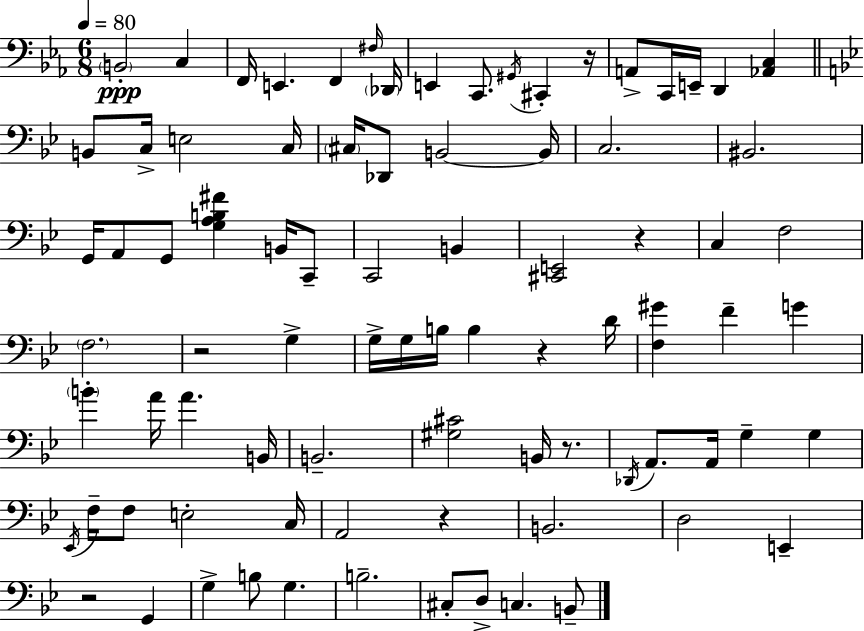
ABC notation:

X:1
T:
M:6/8
L:1/8
Q:1/4=80
K:Eb clef=bass
!ppp!.=B,,4 C,2 | F,,/2 =E,,3 F,,2 {^F,/2} _D,,/2 | =E,,2 C,,3/2 {/^G,,/2} .^C,,2 z/2 | !accent!=A,, C,,/2 !tenuto!=E,,/2 D,,2 [_A,,C,]2 ||
K:Gm clef=bass
=B,, !accent!C,/2 =E,4 C,/2 | ^C,/2 _D,, =B,,4- =B,,/2 | C,6 | ^B,,6 |
G,,/2 A,, G,, [G,A,=B,^F]2 =B,,/2 !tenuto!C,, | C,,4 =B,,2 | [^C,,=E,,]4 z2 | C,2 F,4 |
F,6 | z4 !accent!G,2 | !accent!G,/2 G,/2 =B,/2 =B,2 z2 D/2 | [F,^G]2 !tenuto!F2 =G2 |
.=B2 A/2 A3 =B,,/2 | !tenuto!=B,,6 | [^G,^C]4 =B,,/2 z3/2 | {/_D,,/2} A,,3/2 A,,/2 !tenuto!G,2 G,2 |
{/E,,/2} !tenuto!F,/2 F, .=E,4 C,/2 | A,,4 z2 | =B,,6 | D,4 !tenuto!=E,,2 |
z4 G,,2 | !accent!G,2 =B, G,3 | !tenuto!=B,6 | .^C, !accent!D, =C,3 !tenuto!=B,, |]